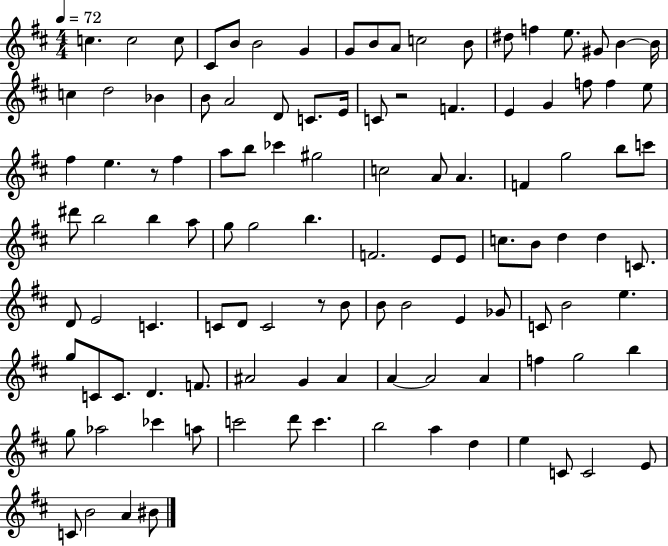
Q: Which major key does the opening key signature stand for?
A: D major